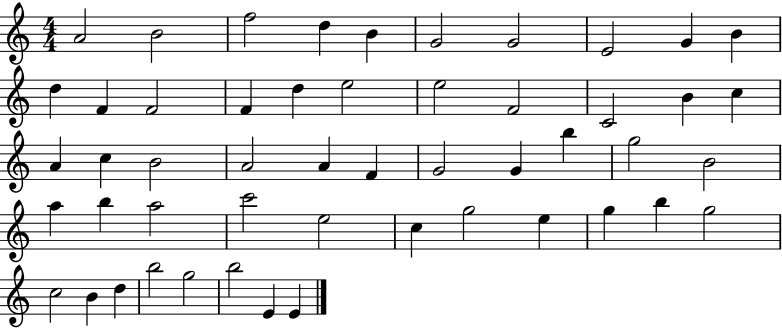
{
  \clef treble
  \numericTimeSignature
  \time 4/4
  \key c \major
  a'2 b'2 | f''2 d''4 b'4 | g'2 g'2 | e'2 g'4 b'4 | \break d''4 f'4 f'2 | f'4 d''4 e''2 | e''2 f'2 | c'2 b'4 c''4 | \break a'4 c''4 b'2 | a'2 a'4 f'4 | g'2 g'4 b''4 | g''2 b'2 | \break a''4 b''4 a''2 | c'''2 e''2 | c''4 g''2 e''4 | g''4 b''4 g''2 | \break c''2 b'4 d''4 | b''2 g''2 | b''2 e'4 e'4 | \bar "|."
}